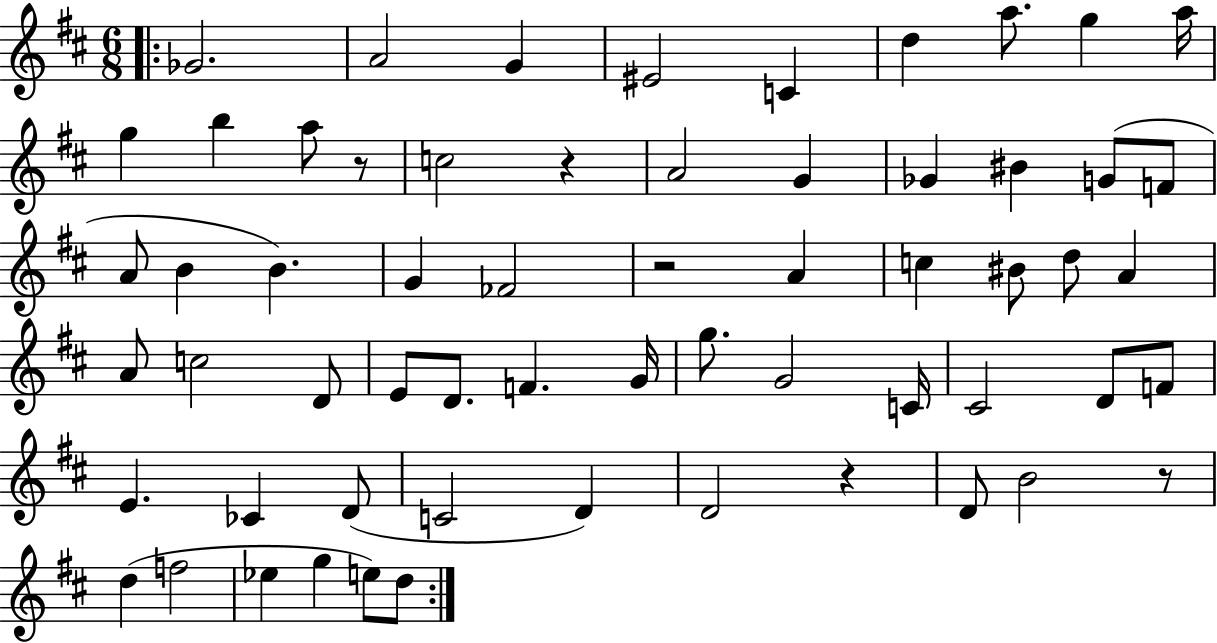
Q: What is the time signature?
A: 6/8